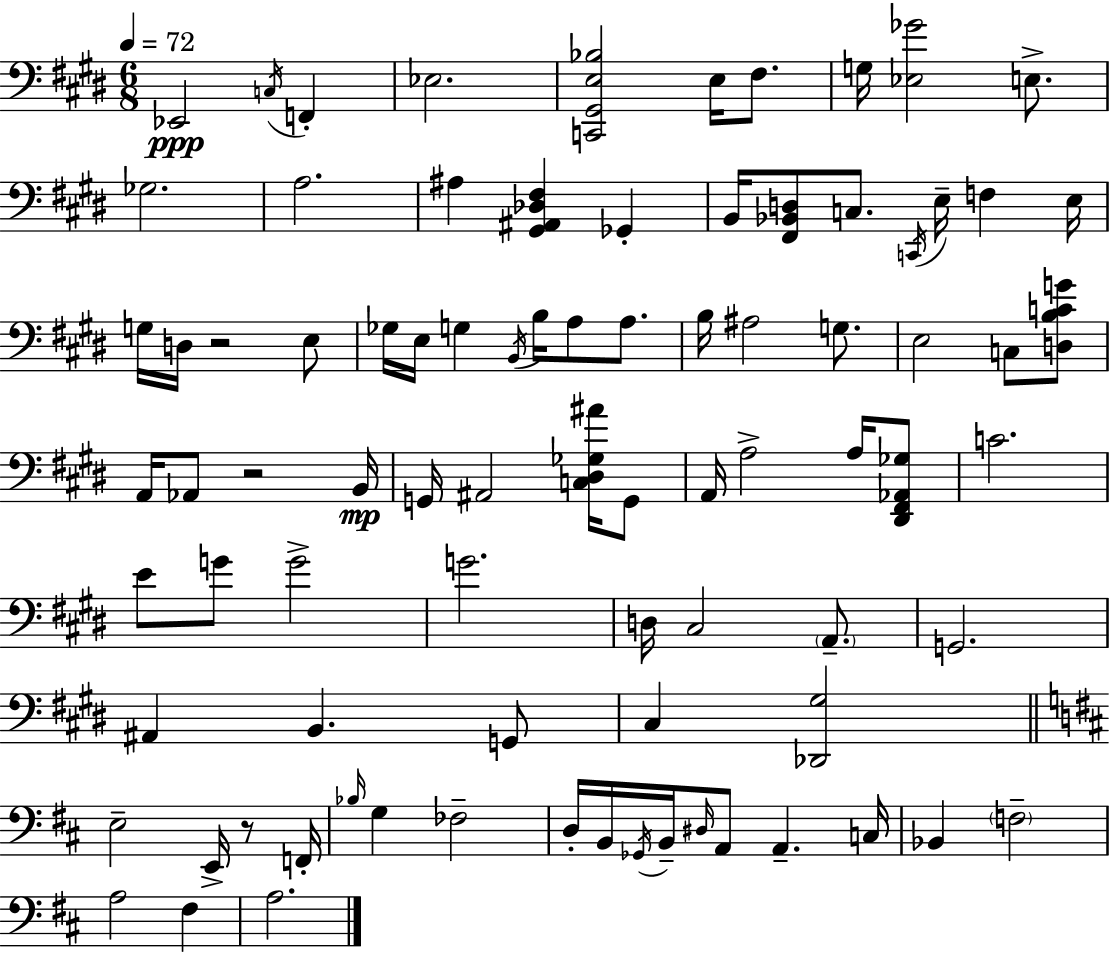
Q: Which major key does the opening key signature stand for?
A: E major